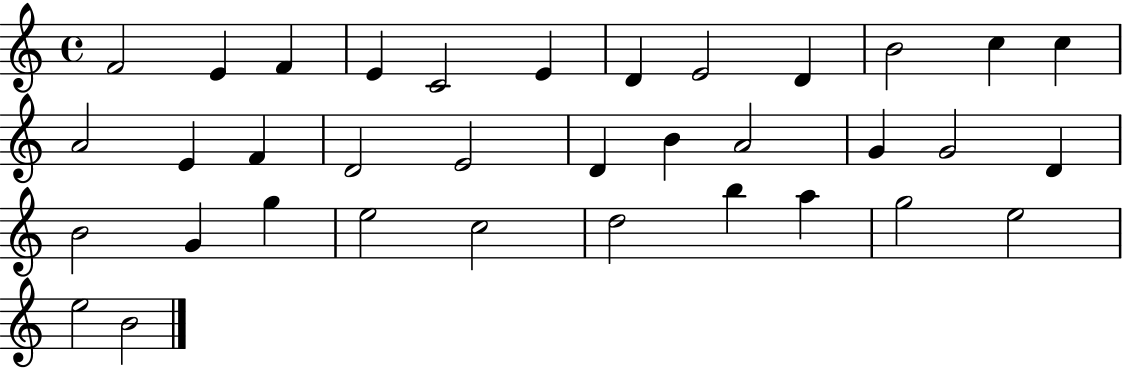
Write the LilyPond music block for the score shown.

{
  \clef treble
  \time 4/4
  \defaultTimeSignature
  \key c \major
  f'2 e'4 f'4 | e'4 c'2 e'4 | d'4 e'2 d'4 | b'2 c''4 c''4 | \break a'2 e'4 f'4 | d'2 e'2 | d'4 b'4 a'2 | g'4 g'2 d'4 | \break b'2 g'4 g''4 | e''2 c''2 | d''2 b''4 a''4 | g''2 e''2 | \break e''2 b'2 | \bar "|."
}